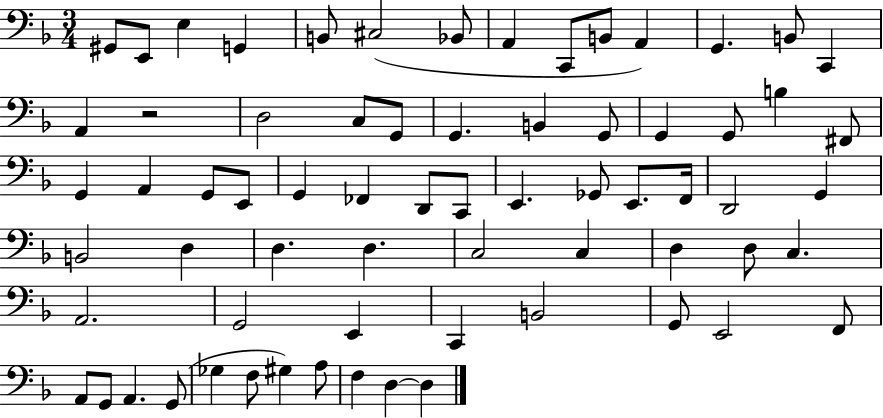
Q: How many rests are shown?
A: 1